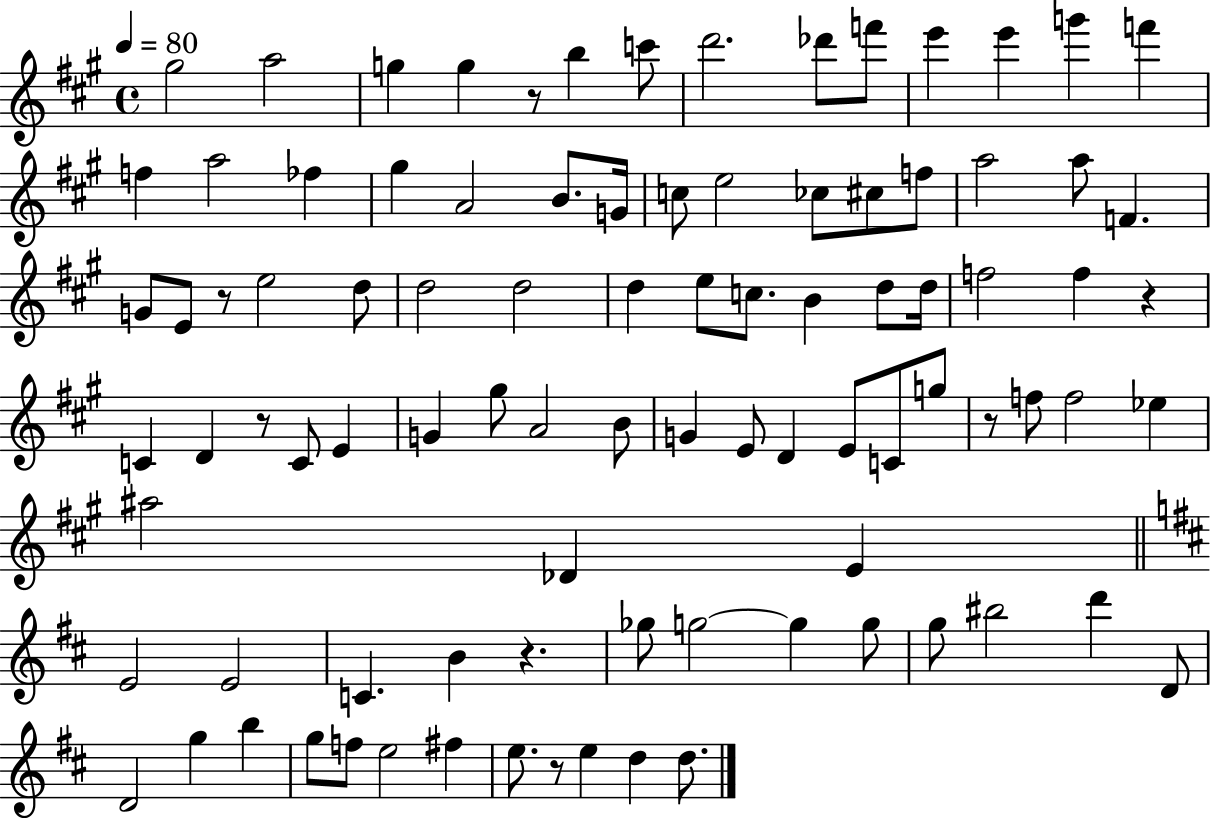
{
  \clef treble
  \time 4/4
  \defaultTimeSignature
  \key a \major
  \tempo 4 = 80
  gis''2 a''2 | g''4 g''4 r8 b''4 c'''8 | d'''2. des'''8 f'''8 | e'''4 e'''4 g'''4 f'''4 | \break f''4 a''2 fes''4 | gis''4 a'2 b'8. g'16 | c''8 e''2 ces''8 cis''8 f''8 | a''2 a''8 f'4. | \break g'8 e'8 r8 e''2 d''8 | d''2 d''2 | d''4 e''8 c''8. b'4 d''8 d''16 | f''2 f''4 r4 | \break c'4 d'4 r8 c'8 e'4 | g'4 gis''8 a'2 b'8 | g'4 e'8 d'4 e'8 c'8 g''8 | r8 f''8 f''2 ees''4 | \break ais''2 des'4 e'4 | \bar "||" \break \key b \minor e'2 e'2 | c'4. b'4 r4. | ges''8 g''2~ g''4 g''8 | g''8 bis''2 d'''4 d'8 | \break d'2 g''4 b''4 | g''8 f''8 e''2 fis''4 | e''8. r8 e''4 d''4 d''8. | \bar "|."
}